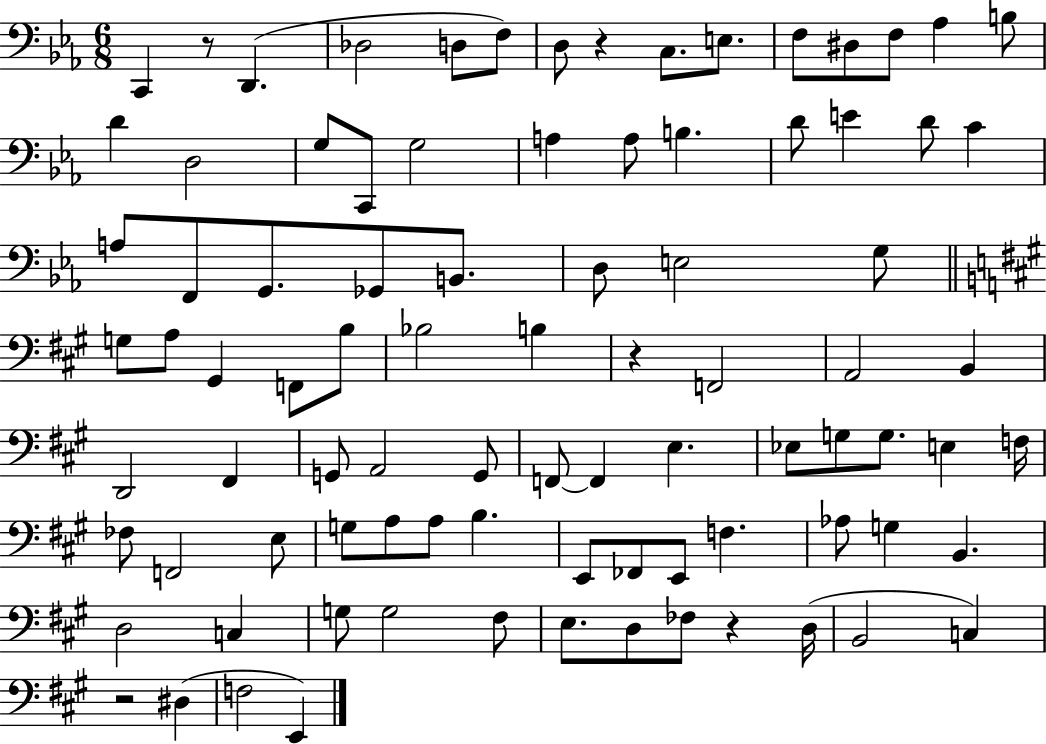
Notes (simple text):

C2/q R/e D2/q. Db3/h D3/e F3/e D3/e R/q C3/e. E3/e. F3/e D#3/e F3/e Ab3/q B3/e D4/q D3/h G3/e C2/e G3/h A3/q A3/e B3/q. D4/e E4/q D4/e C4/q A3/e F2/e G2/e. Gb2/e B2/e. D3/e E3/h G3/e G3/e A3/e G#2/q F2/e B3/e Bb3/h B3/q R/q F2/h A2/h B2/q D2/h F#2/q G2/e A2/h G2/e F2/e F2/q E3/q. Eb3/e G3/e G3/e. E3/q F3/s Fb3/e F2/h E3/e G3/e A3/e A3/e B3/q. E2/e Fb2/e E2/e F3/q. Ab3/e G3/q B2/q. D3/h C3/q G3/e G3/h F#3/e E3/e. D3/e Fb3/e R/q D3/s B2/h C3/q R/h D#3/q F3/h E2/q